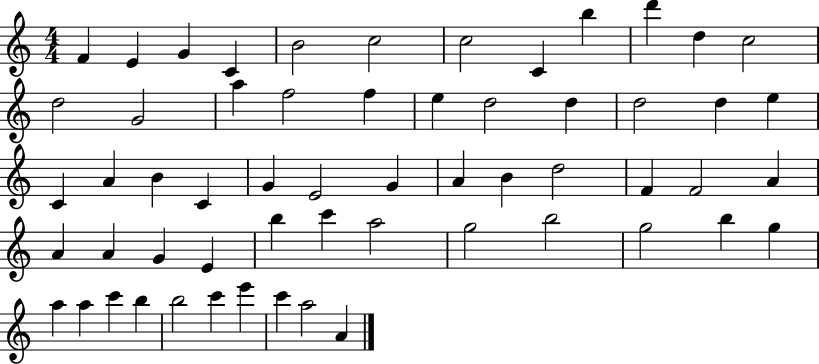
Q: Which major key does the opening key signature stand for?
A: C major